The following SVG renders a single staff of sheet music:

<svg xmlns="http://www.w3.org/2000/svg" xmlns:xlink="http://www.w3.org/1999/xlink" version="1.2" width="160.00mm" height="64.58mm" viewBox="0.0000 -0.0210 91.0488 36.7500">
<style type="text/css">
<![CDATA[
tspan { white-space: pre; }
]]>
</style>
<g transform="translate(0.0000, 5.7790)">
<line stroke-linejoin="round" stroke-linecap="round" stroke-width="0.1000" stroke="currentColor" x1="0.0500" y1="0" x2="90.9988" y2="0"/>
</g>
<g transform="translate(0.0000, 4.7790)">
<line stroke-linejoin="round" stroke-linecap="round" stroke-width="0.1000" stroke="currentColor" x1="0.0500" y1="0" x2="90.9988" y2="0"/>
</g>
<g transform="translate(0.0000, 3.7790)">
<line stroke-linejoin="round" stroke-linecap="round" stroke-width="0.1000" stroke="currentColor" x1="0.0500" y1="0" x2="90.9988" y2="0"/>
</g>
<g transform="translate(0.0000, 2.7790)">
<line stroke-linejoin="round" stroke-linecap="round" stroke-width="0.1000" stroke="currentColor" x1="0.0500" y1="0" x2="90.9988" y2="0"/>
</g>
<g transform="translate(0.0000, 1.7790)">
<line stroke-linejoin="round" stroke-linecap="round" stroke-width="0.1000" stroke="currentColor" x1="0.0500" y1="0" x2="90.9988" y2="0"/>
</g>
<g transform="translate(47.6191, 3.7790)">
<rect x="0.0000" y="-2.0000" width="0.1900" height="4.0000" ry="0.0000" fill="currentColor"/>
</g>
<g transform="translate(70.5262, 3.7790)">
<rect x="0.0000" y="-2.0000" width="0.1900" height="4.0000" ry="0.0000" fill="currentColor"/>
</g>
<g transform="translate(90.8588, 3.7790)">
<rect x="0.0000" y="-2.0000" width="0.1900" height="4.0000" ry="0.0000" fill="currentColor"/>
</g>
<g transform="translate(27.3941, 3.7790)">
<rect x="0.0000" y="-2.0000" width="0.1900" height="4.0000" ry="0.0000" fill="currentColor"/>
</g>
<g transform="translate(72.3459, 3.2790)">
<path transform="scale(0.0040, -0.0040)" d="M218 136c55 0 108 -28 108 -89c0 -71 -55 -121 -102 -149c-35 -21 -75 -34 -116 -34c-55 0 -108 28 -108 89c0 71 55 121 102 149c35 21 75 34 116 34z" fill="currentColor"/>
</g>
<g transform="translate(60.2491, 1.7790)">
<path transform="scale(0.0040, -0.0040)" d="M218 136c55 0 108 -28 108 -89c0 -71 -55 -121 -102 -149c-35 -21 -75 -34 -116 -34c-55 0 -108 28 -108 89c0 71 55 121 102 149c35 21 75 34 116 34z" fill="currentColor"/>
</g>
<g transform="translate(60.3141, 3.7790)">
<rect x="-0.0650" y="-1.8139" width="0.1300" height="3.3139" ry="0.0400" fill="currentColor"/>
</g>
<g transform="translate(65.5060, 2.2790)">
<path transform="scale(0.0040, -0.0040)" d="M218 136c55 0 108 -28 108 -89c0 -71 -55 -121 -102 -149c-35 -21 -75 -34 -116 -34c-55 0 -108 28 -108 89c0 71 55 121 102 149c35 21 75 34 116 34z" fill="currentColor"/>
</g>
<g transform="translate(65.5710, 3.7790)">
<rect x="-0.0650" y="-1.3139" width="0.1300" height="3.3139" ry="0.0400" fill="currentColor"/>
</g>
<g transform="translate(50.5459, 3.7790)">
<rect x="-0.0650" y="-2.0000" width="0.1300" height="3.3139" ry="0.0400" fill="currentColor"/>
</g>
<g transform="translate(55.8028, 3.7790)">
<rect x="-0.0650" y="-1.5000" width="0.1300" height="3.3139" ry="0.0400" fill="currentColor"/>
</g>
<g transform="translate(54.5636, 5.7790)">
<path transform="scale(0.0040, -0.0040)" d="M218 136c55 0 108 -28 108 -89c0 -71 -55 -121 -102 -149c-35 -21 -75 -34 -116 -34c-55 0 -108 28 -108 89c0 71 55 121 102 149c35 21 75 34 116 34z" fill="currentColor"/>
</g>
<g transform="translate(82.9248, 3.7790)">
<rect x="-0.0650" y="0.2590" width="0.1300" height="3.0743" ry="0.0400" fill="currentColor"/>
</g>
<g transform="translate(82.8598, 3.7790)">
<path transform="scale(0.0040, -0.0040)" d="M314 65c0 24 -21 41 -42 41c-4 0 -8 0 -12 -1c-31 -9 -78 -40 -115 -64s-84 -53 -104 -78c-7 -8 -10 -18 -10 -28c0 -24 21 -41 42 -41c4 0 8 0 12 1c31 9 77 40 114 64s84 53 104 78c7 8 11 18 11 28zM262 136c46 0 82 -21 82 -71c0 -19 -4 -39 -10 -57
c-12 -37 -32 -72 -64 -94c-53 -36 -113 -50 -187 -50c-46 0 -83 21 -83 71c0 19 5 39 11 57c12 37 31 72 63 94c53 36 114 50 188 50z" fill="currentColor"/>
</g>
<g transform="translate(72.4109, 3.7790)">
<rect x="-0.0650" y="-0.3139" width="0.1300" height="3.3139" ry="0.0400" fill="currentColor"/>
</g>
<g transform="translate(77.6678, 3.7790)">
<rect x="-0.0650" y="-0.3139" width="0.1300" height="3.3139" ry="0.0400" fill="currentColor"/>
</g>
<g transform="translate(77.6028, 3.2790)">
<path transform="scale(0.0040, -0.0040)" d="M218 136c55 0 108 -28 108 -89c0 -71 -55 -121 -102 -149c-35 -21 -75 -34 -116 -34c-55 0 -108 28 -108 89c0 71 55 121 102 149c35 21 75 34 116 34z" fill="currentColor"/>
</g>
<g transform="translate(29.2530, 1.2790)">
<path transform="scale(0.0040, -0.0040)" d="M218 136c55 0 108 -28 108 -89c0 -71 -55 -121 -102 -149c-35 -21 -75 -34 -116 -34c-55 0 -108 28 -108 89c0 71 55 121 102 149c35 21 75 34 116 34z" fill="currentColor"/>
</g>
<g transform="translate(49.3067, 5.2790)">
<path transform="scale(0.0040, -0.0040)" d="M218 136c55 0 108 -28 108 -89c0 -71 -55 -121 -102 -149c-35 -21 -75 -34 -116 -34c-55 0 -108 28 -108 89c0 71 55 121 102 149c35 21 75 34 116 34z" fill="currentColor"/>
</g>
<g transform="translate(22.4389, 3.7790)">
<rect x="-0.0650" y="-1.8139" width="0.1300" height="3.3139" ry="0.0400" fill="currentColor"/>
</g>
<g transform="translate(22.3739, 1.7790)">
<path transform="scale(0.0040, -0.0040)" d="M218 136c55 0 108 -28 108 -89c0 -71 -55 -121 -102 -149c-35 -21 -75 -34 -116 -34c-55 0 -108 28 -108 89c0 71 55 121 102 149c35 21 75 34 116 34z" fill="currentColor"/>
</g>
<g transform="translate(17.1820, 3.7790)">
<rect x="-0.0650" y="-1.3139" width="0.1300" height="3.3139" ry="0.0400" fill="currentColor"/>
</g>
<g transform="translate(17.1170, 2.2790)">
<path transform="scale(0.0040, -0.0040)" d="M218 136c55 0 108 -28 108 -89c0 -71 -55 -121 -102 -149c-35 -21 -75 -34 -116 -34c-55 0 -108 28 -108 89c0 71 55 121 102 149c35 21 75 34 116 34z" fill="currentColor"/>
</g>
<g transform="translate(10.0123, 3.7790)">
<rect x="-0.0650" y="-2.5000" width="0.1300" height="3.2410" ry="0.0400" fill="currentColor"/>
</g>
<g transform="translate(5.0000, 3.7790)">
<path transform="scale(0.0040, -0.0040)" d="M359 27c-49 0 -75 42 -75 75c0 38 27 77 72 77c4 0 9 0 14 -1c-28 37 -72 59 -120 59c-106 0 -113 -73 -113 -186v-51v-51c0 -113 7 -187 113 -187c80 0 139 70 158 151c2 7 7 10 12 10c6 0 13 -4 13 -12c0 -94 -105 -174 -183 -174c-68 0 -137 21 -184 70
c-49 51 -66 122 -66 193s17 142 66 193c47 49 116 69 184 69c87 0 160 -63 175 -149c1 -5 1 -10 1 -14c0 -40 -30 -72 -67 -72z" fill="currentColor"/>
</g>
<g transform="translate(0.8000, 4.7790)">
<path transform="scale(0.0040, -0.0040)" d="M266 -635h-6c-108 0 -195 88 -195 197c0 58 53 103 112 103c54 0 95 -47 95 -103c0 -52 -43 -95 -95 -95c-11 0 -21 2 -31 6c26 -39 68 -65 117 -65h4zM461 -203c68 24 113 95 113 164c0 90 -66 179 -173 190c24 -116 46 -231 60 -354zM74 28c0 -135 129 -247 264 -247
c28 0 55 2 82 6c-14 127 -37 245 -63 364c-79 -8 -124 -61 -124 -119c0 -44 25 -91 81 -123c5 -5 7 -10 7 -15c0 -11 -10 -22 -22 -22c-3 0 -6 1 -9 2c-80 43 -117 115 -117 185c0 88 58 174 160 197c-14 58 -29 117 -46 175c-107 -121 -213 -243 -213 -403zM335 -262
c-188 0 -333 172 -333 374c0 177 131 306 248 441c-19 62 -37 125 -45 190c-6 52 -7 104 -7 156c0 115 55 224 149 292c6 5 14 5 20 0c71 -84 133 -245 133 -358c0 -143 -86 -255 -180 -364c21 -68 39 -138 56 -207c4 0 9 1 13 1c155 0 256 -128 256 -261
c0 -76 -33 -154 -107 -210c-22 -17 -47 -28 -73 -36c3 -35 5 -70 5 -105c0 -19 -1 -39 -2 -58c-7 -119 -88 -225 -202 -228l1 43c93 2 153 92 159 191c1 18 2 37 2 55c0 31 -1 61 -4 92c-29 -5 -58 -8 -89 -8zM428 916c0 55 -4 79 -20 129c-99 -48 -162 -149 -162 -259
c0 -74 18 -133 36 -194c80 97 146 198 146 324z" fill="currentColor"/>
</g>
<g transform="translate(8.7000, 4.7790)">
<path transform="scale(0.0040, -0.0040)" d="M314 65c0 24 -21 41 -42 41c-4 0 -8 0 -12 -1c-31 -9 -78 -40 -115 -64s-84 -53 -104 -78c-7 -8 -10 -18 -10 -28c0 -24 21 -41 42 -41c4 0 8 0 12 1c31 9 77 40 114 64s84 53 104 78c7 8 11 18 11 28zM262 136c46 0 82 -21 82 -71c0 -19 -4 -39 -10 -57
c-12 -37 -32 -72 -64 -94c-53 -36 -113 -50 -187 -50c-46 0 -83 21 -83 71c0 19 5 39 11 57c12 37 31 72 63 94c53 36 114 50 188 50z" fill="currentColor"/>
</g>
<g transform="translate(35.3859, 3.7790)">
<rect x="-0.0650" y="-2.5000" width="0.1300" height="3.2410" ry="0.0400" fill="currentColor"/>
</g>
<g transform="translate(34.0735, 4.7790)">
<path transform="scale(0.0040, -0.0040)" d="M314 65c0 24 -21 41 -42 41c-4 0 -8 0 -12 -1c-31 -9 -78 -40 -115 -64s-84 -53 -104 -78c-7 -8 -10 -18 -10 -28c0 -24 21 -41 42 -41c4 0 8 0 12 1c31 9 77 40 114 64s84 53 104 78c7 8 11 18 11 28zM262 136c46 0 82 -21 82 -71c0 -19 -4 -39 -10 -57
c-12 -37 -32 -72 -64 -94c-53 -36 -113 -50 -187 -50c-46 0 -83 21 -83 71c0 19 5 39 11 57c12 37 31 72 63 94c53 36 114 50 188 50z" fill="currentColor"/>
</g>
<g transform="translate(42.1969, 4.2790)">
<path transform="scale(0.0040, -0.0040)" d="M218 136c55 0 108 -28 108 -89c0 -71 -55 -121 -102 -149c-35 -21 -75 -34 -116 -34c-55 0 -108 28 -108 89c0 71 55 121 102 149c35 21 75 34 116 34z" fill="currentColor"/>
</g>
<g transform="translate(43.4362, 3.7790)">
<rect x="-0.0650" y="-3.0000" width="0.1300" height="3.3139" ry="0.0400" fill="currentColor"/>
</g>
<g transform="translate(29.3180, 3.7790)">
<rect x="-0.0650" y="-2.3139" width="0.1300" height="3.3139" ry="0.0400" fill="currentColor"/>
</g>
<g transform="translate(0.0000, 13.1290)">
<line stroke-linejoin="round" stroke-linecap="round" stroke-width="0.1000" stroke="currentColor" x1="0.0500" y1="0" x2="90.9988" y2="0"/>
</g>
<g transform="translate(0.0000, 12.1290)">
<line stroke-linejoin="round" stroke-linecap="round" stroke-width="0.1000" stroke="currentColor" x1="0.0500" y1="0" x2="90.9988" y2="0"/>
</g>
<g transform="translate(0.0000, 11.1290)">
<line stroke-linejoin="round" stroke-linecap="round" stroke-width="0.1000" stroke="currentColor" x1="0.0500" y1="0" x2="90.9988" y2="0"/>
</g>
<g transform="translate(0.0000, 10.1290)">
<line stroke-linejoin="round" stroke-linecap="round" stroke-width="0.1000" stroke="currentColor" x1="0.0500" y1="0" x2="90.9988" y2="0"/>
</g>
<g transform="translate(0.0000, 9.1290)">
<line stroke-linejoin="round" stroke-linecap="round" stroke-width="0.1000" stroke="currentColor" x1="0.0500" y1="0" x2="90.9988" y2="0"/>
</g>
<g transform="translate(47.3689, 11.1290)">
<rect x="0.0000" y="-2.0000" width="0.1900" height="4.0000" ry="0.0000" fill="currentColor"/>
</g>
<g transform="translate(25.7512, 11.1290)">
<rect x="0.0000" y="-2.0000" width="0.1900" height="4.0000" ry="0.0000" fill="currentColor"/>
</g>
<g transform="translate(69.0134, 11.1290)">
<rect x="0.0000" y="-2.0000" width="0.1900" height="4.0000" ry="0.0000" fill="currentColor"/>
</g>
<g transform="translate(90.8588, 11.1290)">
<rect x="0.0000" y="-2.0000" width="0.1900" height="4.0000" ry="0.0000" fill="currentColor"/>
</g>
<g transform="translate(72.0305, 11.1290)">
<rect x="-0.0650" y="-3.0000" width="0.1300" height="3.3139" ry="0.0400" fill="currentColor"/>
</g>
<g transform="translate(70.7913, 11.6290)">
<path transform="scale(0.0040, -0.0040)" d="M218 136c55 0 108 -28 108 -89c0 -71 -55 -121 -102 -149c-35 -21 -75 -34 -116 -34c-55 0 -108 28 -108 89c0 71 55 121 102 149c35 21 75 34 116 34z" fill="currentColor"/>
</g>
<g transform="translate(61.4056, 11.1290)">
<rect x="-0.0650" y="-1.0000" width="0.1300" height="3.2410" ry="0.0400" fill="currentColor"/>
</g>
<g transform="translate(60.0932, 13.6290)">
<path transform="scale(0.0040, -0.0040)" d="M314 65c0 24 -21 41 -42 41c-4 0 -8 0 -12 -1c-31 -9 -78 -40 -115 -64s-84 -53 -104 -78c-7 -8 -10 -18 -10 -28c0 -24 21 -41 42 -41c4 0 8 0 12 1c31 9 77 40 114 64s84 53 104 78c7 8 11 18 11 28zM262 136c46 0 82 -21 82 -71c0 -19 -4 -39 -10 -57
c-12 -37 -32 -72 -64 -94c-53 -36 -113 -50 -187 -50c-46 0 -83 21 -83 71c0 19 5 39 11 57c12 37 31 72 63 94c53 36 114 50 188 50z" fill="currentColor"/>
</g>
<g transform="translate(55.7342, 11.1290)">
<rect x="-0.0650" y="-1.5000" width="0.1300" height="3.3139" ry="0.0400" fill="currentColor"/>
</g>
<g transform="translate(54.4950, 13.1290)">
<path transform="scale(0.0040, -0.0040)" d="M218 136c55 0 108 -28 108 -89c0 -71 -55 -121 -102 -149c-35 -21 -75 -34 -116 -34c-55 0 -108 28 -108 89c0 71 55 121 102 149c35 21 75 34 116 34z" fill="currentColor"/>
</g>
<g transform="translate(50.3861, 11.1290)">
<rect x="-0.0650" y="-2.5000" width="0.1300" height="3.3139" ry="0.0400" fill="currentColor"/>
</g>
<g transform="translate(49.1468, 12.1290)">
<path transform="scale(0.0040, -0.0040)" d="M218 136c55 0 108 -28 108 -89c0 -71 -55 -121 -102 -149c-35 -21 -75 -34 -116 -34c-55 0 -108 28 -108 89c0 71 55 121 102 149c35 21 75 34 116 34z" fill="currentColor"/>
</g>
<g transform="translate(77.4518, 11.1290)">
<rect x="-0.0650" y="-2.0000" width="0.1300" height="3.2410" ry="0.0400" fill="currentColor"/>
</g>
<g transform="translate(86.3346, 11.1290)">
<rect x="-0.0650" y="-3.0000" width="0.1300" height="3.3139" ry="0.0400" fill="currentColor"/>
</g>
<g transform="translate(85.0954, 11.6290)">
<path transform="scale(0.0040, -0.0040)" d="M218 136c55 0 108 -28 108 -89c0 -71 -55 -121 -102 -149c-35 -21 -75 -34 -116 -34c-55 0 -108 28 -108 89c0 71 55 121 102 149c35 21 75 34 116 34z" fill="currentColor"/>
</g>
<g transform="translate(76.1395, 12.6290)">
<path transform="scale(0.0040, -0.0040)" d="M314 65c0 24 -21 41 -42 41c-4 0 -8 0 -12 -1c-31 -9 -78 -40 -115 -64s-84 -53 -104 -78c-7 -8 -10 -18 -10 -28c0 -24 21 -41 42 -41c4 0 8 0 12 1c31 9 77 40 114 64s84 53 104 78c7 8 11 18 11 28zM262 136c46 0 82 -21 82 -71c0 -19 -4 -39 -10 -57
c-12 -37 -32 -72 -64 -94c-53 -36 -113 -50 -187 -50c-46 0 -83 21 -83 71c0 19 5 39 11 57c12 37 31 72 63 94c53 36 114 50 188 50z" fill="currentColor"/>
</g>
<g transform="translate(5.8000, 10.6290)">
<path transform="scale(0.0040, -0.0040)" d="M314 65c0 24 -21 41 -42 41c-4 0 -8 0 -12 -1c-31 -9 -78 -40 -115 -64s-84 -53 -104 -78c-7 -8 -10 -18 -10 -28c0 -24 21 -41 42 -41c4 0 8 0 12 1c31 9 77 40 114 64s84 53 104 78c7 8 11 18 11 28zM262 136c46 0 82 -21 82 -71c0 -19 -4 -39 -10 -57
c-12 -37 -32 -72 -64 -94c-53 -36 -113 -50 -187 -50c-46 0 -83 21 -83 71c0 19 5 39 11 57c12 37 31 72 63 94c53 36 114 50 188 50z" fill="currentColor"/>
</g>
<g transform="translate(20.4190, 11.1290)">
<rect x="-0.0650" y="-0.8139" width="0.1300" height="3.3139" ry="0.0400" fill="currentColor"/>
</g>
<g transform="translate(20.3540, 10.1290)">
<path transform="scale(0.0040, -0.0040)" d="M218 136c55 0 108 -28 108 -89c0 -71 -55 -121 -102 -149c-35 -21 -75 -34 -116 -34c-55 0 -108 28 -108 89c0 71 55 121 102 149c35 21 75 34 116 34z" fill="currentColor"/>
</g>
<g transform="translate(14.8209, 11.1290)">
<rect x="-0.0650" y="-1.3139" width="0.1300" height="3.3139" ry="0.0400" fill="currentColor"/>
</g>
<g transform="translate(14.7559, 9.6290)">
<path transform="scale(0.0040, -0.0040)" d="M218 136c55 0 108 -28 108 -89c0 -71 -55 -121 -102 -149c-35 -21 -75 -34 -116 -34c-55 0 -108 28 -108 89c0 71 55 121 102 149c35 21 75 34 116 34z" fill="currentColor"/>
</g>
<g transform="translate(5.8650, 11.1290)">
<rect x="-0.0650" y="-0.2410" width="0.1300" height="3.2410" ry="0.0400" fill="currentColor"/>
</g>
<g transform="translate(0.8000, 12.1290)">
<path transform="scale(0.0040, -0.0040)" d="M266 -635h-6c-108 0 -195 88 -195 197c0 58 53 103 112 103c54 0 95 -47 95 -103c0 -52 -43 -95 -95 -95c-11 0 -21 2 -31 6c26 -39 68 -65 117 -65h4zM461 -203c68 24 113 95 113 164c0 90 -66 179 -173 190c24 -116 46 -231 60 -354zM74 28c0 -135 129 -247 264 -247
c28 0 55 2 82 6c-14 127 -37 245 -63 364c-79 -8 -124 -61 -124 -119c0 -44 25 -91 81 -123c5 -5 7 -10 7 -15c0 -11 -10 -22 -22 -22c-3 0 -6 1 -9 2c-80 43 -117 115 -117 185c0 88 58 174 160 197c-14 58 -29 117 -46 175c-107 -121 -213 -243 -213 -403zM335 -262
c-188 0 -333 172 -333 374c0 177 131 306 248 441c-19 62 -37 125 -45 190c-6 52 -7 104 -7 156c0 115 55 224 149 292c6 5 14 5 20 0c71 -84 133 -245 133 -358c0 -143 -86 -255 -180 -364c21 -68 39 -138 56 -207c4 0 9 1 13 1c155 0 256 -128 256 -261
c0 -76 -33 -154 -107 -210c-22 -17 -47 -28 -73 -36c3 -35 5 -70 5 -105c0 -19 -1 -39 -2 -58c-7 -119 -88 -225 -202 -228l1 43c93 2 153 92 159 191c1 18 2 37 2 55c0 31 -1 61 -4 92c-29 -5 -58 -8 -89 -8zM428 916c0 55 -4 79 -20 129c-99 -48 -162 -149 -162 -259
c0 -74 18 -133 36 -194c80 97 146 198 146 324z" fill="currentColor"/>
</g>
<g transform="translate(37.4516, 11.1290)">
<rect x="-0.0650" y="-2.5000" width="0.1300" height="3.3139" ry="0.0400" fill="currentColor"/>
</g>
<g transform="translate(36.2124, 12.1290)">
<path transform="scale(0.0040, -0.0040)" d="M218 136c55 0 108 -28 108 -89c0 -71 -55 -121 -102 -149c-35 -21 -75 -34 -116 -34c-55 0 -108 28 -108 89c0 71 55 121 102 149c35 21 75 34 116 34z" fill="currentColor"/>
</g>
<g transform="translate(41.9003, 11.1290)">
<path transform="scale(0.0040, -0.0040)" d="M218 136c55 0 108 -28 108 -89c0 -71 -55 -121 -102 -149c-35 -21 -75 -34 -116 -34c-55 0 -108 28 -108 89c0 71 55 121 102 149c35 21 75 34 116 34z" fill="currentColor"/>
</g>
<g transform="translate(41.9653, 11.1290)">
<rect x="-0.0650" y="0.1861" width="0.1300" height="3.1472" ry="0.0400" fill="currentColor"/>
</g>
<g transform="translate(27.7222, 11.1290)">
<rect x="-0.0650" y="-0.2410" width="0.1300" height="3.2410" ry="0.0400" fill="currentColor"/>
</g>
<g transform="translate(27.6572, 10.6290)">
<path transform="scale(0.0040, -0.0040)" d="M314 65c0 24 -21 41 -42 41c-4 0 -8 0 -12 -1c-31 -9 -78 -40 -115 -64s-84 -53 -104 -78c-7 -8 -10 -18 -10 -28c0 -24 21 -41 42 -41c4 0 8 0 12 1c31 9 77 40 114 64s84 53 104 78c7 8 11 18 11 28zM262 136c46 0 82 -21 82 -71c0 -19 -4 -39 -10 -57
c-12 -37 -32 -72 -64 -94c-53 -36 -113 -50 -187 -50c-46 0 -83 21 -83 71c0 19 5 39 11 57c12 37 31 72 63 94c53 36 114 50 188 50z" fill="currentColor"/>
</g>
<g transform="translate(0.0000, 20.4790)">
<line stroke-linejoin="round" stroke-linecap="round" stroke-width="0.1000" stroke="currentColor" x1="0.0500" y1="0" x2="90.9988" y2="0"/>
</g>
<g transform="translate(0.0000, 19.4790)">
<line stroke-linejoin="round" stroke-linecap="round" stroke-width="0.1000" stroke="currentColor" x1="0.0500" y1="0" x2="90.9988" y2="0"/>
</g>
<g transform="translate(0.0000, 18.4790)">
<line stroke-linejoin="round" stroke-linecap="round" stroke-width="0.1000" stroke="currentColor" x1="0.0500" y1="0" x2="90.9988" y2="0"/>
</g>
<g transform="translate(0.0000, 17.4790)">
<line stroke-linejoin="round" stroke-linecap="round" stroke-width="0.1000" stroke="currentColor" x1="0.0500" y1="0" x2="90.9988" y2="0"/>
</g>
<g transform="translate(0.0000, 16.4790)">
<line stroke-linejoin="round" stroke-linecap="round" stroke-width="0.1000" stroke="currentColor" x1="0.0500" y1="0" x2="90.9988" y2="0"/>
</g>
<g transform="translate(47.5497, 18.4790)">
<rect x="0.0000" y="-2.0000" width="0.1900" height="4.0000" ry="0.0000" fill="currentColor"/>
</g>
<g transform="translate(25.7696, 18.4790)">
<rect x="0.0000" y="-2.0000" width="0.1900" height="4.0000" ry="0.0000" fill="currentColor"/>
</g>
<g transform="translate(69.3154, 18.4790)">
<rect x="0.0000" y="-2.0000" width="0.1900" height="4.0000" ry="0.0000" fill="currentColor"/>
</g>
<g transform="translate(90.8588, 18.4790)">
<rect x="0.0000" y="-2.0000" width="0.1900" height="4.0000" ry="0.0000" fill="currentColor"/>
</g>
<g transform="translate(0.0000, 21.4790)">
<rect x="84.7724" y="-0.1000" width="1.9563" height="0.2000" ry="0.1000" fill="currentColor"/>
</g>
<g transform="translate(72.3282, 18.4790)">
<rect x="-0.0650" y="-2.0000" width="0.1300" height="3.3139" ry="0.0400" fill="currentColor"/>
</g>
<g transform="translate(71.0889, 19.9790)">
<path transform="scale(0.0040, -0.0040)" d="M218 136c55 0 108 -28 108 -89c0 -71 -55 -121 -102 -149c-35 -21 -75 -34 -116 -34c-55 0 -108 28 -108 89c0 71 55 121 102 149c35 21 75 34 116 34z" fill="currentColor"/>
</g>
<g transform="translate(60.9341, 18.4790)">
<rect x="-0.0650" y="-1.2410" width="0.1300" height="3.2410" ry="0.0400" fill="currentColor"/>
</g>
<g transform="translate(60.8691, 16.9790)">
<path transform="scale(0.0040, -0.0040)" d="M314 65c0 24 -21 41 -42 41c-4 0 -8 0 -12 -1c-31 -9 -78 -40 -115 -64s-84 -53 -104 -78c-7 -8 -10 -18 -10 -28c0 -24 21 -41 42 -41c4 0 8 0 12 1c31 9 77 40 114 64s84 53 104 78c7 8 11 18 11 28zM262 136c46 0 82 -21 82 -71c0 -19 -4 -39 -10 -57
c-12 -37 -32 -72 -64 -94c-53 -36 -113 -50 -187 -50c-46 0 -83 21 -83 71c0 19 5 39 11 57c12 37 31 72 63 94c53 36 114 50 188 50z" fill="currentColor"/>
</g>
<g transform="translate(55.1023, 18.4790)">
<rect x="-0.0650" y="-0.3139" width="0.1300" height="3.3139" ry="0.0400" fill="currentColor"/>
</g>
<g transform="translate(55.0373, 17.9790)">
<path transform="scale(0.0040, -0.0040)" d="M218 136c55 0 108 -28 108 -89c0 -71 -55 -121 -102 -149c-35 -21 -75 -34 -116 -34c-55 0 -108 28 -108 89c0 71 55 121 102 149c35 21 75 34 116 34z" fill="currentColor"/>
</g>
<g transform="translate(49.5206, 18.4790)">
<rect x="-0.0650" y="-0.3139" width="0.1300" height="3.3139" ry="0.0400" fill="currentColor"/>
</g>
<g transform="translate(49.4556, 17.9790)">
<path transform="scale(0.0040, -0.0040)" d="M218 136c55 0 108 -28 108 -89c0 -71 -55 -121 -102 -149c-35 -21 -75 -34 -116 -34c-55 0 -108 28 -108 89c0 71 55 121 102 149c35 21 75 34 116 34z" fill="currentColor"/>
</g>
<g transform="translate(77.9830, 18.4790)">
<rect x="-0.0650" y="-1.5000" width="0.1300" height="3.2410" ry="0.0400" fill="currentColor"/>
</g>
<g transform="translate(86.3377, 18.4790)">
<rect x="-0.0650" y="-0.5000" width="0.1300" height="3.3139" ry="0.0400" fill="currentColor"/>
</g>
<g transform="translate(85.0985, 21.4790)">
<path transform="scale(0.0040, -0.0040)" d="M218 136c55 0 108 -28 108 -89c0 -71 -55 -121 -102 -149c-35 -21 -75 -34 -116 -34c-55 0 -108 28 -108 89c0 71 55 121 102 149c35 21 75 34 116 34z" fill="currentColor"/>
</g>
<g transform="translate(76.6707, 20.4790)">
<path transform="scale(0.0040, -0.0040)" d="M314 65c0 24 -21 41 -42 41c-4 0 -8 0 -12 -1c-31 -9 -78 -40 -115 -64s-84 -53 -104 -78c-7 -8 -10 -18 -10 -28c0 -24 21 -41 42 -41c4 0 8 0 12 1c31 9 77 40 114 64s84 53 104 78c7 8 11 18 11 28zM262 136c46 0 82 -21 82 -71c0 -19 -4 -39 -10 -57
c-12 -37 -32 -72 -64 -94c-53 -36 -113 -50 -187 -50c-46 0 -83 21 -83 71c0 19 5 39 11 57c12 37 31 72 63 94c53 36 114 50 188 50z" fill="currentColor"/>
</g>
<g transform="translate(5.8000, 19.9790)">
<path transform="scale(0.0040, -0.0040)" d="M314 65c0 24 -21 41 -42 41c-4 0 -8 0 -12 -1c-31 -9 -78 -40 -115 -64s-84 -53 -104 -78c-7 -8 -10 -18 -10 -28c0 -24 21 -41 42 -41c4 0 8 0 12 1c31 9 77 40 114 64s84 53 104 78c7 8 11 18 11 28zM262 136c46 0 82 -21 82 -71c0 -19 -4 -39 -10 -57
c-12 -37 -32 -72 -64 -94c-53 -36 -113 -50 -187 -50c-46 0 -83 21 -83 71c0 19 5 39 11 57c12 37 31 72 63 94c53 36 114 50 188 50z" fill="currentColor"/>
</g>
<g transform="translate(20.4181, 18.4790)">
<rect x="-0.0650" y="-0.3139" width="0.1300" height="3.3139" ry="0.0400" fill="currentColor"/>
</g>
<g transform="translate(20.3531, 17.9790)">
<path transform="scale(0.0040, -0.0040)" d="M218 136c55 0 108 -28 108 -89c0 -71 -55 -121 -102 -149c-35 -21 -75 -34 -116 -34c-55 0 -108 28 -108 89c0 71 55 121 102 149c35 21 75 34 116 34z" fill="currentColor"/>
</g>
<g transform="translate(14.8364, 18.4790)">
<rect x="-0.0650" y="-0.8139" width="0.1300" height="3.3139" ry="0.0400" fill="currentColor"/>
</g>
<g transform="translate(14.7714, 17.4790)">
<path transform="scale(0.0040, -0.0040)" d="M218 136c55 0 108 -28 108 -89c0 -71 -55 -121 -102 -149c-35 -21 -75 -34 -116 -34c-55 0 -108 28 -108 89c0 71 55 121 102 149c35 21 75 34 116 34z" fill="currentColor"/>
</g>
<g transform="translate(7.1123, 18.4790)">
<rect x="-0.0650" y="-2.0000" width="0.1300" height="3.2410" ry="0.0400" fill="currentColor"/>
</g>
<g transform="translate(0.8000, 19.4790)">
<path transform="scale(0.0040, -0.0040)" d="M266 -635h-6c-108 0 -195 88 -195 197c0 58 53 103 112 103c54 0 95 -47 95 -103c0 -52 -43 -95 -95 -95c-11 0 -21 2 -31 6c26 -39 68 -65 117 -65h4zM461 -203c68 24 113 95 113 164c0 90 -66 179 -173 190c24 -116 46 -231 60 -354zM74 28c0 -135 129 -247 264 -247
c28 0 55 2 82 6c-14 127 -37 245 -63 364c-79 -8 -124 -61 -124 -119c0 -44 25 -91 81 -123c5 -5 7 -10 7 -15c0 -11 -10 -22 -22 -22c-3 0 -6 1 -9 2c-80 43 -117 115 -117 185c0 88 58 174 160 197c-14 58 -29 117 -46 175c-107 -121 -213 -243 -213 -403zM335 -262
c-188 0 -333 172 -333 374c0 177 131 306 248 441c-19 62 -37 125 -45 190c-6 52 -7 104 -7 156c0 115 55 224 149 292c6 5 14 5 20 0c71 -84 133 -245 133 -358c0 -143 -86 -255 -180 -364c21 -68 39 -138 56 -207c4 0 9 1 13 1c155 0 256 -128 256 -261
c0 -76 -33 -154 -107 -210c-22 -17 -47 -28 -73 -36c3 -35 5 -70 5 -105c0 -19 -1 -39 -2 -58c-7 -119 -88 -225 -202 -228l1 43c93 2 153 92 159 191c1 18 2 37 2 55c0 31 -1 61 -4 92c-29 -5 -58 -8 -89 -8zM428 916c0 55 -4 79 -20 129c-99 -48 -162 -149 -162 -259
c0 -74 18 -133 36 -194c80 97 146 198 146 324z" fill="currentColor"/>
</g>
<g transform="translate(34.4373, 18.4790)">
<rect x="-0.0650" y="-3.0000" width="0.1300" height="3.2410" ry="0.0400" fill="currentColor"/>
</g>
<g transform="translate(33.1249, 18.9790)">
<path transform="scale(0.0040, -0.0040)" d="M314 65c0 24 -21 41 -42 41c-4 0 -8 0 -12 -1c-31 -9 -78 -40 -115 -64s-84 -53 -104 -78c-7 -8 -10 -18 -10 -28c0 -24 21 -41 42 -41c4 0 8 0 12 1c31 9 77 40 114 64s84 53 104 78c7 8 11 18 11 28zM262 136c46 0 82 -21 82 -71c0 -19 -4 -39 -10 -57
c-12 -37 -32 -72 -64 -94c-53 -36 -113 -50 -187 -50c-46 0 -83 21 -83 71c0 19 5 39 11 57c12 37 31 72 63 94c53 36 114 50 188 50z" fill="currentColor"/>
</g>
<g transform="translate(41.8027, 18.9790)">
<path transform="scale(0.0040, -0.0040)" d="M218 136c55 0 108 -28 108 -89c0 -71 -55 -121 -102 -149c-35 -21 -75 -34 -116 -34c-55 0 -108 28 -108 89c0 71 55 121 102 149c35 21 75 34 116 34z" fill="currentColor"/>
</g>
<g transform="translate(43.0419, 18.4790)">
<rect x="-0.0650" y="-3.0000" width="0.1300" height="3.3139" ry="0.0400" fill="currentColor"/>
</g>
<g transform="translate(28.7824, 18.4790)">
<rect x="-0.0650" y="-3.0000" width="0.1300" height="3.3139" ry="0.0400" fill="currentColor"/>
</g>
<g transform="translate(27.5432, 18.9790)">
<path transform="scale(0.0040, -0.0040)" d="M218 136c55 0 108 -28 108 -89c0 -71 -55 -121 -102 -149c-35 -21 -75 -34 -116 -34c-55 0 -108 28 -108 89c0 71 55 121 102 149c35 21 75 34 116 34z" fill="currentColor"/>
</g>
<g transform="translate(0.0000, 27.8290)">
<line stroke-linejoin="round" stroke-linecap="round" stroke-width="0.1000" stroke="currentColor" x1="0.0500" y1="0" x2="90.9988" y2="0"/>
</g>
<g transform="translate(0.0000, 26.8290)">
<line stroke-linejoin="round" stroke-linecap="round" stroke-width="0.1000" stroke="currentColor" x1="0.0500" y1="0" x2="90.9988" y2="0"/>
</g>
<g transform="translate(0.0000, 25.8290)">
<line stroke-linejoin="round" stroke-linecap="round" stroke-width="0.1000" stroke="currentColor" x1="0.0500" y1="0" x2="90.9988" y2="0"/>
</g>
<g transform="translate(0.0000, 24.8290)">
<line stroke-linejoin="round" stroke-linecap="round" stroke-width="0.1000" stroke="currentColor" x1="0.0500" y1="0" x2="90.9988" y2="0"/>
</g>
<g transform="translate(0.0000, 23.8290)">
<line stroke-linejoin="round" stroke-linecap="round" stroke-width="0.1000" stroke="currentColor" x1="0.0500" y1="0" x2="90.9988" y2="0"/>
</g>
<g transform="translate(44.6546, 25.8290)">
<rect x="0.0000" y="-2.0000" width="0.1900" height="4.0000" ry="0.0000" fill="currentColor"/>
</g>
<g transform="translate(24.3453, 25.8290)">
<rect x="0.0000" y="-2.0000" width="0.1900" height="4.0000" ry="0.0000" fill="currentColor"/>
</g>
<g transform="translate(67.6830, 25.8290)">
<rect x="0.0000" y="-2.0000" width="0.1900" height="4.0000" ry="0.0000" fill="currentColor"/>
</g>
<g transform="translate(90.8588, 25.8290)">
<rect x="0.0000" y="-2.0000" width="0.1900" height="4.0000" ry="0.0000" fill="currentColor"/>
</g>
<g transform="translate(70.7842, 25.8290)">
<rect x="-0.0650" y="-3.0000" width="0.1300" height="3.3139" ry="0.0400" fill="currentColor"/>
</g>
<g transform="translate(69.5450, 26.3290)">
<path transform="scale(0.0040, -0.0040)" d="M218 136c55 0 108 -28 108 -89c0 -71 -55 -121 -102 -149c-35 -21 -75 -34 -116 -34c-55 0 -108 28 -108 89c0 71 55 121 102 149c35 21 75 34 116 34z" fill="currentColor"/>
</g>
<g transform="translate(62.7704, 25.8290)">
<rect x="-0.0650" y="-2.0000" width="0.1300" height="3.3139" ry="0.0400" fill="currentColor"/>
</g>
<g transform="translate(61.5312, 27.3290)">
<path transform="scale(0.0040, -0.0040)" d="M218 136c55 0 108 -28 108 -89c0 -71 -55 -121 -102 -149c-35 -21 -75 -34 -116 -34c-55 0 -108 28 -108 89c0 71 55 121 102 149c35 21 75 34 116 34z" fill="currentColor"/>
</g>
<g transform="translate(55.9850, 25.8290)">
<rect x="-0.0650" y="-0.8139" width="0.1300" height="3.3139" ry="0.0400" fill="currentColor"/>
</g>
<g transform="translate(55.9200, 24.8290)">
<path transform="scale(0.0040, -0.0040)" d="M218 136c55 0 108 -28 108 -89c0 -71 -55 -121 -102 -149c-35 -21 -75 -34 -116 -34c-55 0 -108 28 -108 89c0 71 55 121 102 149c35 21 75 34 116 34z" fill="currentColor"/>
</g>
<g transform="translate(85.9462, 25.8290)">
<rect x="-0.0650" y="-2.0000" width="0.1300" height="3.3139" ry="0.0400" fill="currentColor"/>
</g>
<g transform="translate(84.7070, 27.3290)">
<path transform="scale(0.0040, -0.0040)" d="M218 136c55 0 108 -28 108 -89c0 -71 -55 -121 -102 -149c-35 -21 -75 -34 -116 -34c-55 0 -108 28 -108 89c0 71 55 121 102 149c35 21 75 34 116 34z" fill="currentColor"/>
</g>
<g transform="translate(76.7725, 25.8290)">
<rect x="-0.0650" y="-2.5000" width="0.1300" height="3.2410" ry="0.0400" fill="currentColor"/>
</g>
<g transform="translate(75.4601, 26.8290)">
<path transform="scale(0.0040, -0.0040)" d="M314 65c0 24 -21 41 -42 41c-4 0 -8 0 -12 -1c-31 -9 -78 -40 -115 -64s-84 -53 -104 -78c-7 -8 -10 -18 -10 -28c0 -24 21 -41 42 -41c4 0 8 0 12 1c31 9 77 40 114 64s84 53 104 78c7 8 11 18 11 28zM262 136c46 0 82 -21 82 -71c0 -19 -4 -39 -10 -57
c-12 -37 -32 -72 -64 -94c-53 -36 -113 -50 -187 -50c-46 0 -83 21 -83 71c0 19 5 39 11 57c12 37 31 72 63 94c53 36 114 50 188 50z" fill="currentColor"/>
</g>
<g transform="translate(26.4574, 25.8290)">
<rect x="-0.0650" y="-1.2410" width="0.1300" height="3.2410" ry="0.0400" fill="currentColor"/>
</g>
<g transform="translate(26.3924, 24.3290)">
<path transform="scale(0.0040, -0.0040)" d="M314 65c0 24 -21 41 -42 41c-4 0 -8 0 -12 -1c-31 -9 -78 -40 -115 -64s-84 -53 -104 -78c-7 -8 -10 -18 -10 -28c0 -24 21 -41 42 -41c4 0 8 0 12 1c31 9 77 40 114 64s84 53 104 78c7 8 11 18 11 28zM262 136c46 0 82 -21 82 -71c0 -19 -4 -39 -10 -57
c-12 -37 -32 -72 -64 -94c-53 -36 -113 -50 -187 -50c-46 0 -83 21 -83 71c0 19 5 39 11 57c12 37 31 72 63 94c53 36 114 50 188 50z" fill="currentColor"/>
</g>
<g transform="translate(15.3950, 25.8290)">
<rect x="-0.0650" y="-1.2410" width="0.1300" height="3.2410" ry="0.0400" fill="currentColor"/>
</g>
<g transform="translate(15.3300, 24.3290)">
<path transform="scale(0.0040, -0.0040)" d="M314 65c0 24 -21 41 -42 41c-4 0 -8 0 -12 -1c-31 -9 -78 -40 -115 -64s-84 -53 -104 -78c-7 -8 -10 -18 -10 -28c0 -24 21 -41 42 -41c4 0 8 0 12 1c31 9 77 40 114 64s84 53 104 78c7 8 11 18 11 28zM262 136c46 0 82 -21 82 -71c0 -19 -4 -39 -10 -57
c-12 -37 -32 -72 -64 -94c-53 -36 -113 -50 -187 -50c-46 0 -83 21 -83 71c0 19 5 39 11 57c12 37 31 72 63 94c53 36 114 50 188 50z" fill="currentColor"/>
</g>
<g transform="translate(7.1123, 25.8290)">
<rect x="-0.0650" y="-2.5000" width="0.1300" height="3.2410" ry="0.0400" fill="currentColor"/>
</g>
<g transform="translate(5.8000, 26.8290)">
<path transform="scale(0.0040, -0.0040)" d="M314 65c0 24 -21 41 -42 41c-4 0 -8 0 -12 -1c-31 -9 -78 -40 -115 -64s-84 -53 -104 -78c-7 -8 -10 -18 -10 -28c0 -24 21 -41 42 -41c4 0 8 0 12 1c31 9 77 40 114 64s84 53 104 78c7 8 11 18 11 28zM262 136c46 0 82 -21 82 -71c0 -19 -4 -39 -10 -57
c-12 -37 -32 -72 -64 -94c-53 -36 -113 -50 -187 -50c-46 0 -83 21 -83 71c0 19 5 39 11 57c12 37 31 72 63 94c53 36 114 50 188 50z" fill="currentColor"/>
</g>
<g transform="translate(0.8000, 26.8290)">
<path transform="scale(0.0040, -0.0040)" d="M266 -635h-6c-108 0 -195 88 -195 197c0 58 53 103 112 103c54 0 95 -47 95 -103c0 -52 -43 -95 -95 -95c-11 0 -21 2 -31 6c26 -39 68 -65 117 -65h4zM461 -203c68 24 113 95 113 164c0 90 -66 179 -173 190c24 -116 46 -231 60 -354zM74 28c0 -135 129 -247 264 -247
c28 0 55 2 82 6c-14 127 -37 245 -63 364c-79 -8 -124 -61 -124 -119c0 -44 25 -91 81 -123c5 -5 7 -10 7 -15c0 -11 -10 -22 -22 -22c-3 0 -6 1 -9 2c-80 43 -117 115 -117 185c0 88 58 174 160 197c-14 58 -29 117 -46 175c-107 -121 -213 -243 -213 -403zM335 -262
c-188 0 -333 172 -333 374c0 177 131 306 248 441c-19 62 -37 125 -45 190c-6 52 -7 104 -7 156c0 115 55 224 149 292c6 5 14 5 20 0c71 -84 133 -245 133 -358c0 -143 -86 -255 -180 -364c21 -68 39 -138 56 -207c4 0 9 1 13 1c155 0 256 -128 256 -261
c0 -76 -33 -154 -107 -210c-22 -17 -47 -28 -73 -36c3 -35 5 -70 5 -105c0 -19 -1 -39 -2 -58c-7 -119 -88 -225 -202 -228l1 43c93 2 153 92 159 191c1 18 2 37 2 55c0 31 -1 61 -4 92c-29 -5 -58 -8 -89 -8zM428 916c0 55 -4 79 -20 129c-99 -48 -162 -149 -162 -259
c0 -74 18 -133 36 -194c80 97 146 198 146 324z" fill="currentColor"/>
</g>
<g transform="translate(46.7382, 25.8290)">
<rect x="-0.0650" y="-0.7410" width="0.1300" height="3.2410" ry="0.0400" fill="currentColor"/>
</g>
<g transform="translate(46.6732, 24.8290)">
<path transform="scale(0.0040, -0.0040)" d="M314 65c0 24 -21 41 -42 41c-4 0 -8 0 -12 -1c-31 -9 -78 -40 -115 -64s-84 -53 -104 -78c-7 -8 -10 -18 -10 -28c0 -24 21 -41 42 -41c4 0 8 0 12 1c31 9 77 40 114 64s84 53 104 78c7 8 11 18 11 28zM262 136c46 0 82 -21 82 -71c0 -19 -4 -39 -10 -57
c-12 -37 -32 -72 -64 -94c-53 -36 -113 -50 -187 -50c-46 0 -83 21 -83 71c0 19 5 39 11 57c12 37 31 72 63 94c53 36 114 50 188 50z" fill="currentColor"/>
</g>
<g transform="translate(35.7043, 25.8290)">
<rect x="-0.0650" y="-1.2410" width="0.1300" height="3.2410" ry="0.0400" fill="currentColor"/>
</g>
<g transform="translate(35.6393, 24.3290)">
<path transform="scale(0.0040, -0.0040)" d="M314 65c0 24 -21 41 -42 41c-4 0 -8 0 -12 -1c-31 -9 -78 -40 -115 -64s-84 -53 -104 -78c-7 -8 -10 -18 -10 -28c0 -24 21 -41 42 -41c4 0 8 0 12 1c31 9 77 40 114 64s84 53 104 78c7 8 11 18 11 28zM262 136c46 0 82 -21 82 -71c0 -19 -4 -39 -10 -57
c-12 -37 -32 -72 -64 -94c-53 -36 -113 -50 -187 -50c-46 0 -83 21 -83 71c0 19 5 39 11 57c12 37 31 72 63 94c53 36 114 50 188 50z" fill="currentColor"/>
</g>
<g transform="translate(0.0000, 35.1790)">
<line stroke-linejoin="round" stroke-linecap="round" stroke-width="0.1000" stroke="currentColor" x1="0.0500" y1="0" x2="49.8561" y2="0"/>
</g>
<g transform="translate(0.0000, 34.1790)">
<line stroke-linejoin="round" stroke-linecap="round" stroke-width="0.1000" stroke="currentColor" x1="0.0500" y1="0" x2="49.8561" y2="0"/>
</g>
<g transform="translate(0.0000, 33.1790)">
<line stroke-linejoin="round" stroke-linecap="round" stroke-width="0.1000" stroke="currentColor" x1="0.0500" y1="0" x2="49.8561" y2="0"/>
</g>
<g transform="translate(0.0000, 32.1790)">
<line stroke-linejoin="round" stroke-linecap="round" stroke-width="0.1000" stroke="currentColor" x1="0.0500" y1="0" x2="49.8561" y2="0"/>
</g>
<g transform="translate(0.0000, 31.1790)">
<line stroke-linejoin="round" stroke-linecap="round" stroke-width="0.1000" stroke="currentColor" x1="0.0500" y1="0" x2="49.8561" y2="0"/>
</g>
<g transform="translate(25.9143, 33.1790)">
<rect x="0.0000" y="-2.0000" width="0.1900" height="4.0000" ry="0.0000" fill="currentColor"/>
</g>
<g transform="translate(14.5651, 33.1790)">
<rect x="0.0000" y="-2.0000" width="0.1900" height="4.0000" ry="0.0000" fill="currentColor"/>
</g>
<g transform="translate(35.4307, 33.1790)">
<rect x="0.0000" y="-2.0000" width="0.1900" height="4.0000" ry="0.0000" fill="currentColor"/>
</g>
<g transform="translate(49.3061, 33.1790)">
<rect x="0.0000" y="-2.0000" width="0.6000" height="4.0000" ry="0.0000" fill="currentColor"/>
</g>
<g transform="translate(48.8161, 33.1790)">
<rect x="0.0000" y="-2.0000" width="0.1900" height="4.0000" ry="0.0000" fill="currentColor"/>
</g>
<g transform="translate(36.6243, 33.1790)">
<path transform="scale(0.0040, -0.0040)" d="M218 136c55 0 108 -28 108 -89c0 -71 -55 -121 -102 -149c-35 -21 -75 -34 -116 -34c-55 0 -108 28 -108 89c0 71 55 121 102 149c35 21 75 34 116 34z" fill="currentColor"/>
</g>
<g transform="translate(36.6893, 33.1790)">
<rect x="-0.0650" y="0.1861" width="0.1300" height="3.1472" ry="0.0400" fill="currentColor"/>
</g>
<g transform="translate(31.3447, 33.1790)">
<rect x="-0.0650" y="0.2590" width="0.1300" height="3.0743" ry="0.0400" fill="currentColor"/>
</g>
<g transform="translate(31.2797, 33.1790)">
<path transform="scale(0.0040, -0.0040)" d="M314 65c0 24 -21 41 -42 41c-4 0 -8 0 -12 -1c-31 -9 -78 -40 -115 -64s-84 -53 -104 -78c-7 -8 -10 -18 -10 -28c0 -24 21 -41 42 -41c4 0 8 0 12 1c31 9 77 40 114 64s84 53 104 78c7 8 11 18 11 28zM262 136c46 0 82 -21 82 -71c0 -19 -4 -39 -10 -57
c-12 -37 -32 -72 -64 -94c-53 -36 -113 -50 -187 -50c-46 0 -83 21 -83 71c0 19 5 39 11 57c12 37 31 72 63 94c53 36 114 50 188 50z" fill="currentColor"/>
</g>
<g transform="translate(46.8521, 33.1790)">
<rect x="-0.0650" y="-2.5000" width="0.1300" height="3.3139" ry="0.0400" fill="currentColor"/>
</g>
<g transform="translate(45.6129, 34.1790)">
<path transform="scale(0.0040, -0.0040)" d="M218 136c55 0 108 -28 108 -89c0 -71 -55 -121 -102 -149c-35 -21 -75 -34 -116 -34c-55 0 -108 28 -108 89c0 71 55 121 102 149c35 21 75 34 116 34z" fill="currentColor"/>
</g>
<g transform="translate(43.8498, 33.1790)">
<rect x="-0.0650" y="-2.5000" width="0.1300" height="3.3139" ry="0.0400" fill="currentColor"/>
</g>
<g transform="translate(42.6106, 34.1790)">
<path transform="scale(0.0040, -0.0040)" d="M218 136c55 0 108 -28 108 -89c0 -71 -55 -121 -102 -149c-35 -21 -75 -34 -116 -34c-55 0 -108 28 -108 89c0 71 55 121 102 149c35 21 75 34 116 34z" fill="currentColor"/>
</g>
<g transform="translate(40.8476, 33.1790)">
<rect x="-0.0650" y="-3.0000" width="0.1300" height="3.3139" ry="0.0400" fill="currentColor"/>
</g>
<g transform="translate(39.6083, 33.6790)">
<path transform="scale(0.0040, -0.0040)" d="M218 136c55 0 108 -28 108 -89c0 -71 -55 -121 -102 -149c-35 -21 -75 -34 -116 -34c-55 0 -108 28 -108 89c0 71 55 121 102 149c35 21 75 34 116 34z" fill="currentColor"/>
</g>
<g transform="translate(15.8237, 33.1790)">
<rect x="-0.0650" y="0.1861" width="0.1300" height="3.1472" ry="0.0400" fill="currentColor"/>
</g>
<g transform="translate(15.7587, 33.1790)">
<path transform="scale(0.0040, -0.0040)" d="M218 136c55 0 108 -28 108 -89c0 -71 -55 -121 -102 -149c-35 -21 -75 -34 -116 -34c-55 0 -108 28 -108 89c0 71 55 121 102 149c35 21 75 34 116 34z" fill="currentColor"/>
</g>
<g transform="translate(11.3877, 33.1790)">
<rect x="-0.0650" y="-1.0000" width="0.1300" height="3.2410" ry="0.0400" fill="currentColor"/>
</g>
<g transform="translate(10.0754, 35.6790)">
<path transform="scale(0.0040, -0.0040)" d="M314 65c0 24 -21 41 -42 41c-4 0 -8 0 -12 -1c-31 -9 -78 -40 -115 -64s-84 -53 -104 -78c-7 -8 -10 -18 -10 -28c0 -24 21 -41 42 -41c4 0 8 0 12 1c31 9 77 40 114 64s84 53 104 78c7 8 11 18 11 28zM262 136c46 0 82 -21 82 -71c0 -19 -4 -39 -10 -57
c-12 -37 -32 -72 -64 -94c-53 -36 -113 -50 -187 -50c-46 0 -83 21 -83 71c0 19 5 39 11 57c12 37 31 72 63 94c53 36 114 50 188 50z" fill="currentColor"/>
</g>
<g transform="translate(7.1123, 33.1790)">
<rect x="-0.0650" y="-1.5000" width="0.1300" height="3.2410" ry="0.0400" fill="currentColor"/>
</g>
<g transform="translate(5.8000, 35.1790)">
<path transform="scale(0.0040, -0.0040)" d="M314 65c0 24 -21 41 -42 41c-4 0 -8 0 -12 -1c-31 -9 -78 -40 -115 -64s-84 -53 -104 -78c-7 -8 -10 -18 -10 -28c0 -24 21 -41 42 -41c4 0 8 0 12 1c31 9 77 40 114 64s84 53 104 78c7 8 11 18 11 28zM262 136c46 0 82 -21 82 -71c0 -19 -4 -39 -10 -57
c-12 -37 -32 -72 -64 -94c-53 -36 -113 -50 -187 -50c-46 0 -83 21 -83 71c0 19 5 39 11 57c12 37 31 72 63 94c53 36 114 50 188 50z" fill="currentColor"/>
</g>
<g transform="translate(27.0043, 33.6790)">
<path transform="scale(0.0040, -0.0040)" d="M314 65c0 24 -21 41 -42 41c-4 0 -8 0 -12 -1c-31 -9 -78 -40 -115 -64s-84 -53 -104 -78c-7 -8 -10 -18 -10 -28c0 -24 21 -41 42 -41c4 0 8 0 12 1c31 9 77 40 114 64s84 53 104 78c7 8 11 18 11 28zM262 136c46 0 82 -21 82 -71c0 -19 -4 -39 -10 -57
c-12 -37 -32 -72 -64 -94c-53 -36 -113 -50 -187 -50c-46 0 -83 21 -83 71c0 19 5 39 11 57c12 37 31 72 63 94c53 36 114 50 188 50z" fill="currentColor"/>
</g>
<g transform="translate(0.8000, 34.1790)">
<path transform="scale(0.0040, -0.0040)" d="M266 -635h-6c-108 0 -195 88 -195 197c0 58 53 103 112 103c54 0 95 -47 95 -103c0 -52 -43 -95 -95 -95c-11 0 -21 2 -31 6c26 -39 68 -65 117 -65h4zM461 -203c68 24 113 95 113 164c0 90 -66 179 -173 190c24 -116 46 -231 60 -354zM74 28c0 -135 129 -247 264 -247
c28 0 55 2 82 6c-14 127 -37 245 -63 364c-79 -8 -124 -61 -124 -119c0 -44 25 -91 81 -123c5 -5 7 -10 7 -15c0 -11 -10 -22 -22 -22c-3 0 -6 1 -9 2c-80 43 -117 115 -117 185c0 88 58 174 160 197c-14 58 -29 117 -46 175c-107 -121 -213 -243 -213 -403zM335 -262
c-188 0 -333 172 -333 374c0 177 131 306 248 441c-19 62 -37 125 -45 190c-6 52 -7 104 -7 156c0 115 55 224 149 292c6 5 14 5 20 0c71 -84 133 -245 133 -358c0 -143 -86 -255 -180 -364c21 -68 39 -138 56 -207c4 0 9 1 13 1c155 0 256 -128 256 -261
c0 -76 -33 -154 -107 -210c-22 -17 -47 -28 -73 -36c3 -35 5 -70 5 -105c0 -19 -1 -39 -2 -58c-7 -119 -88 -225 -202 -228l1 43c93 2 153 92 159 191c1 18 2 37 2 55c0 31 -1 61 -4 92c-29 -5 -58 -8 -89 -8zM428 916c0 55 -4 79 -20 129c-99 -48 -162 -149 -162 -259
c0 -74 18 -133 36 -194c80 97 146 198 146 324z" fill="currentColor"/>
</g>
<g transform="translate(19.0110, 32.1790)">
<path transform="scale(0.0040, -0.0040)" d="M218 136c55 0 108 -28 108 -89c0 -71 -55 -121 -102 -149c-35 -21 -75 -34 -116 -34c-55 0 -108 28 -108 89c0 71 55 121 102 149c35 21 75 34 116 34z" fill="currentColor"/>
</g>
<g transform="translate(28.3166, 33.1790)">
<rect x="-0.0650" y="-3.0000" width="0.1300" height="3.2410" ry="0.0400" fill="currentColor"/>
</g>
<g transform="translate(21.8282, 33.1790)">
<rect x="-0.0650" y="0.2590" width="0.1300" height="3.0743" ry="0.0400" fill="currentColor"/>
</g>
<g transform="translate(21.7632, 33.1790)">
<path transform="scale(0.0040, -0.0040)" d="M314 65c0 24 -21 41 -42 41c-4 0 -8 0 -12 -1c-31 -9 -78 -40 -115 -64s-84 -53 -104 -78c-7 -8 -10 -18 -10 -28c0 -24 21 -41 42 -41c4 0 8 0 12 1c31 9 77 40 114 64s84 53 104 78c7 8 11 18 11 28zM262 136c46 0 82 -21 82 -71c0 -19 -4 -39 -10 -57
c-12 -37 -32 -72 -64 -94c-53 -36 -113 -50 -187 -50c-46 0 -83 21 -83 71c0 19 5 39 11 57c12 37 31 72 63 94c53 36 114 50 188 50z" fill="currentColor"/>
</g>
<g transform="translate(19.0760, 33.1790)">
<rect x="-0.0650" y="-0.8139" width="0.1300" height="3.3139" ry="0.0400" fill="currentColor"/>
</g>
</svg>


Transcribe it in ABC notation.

X:1
T:
M:C
L:1/8
K:C
G4 e2 f2 | g2 G4 A2 | F2 E2 f2 e2 | c2 c2 B4 |
c4 e2 d2 | c4 G2 B2 | G2 E2 D4 | A2 F4 A2 |
F4 d2 c2 | A2 A4 A2 | c2 c2 e4 | F2 E4 C2 |
G4 e4 | e4 e4 | d4 d2 F2 | A2 G4 F2 |
E4 D4 | B2 d2 B4 | A4 B4 | B2 A2 G2 G2 |]